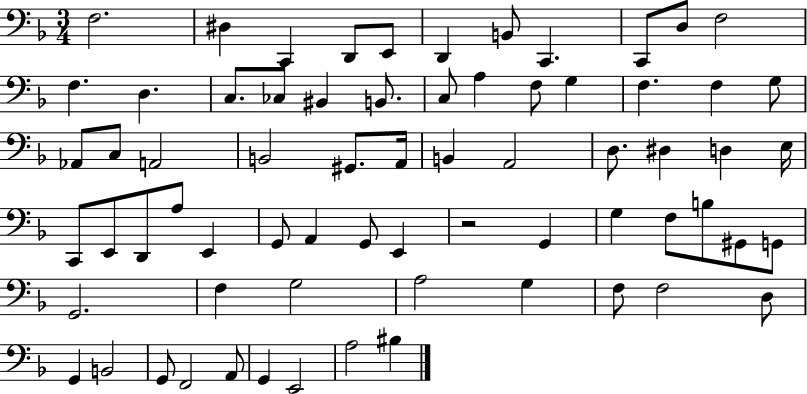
{
  \clef bass
  \numericTimeSignature
  \time 3/4
  \key f \major
  f2. | dis4 c,4 d,8 e,8 | d,4 b,8 c,4. | c,8 d8 f2 | \break f4. d4. | c8. ces8 bis,4 b,8. | c8 a4 f8 g4 | f4. f4 g8 | \break aes,8 c8 a,2 | b,2 gis,8. a,16 | b,4 a,2 | d8. dis4 d4 e16 | \break c,8 e,8 d,8 a8 e,4 | g,8 a,4 g,8 e,4 | r2 g,4 | g4 f8 b8 gis,8 g,8 | \break g,2. | f4 g2 | a2 g4 | f8 f2 d8 | \break g,4 b,2 | g,8 f,2 a,8 | g,4 e,2 | a2 bis4 | \break \bar "|."
}